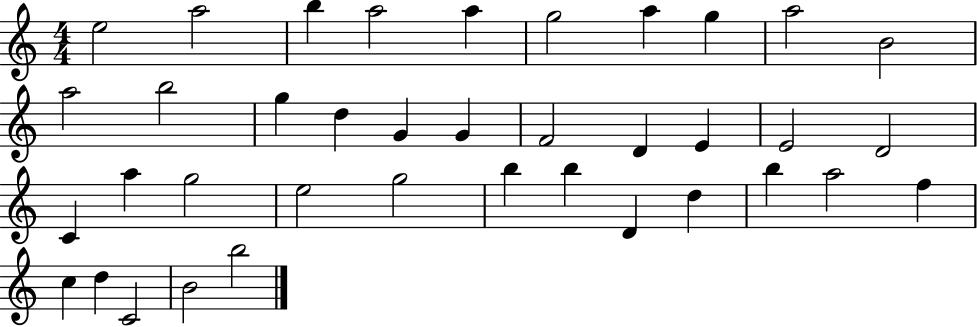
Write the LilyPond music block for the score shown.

{
  \clef treble
  \numericTimeSignature
  \time 4/4
  \key c \major
  e''2 a''2 | b''4 a''2 a''4 | g''2 a''4 g''4 | a''2 b'2 | \break a''2 b''2 | g''4 d''4 g'4 g'4 | f'2 d'4 e'4 | e'2 d'2 | \break c'4 a''4 g''2 | e''2 g''2 | b''4 b''4 d'4 d''4 | b''4 a''2 f''4 | \break c''4 d''4 c'2 | b'2 b''2 | \bar "|."
}